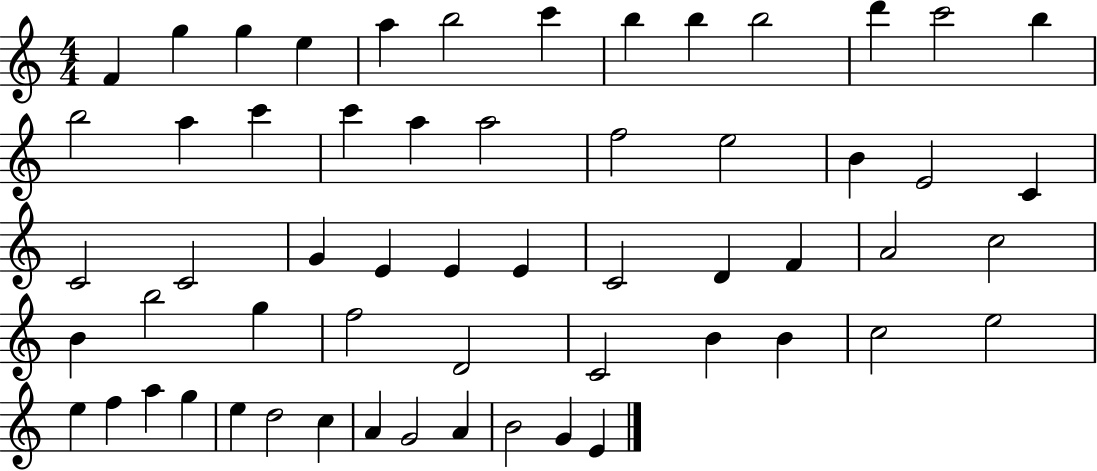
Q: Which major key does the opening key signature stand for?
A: C major